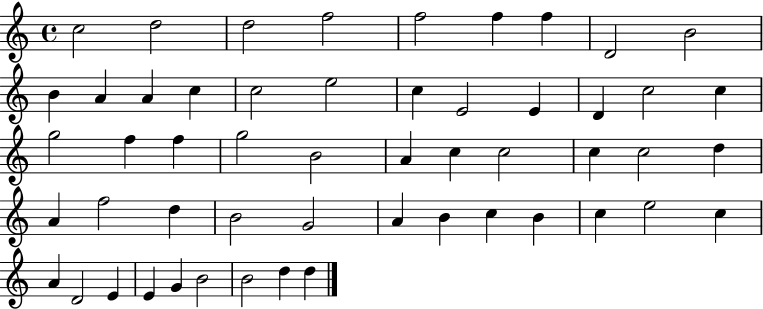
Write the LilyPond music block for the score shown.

{
  \clef treble
  \time 4/4
  \defaultTimeSignature
  \key c \major
  c''2 d''2 | d''2 f''2 | f''2 f''4 f''4 | d'2 b'2 | \break b'4 a'4 a'4 c''4 | c''2 e''2 | c''4 e'2 e'4 | d'4 c''2 c''4 | \break g''2 f''4 f''4 | g''2 b'2 | a'4 c''4 c''2 | c''4 c''2 d''4 | \break a'4 f''2 d''4 | b'2 g'2 | a'4 b'4 c''4 b'4 | c''4 e''2 c''4 | \break a'4 d'2 e'4 | e'4 g'4 b'2 | b'2 d''4 d''4 | \bar "|."
}